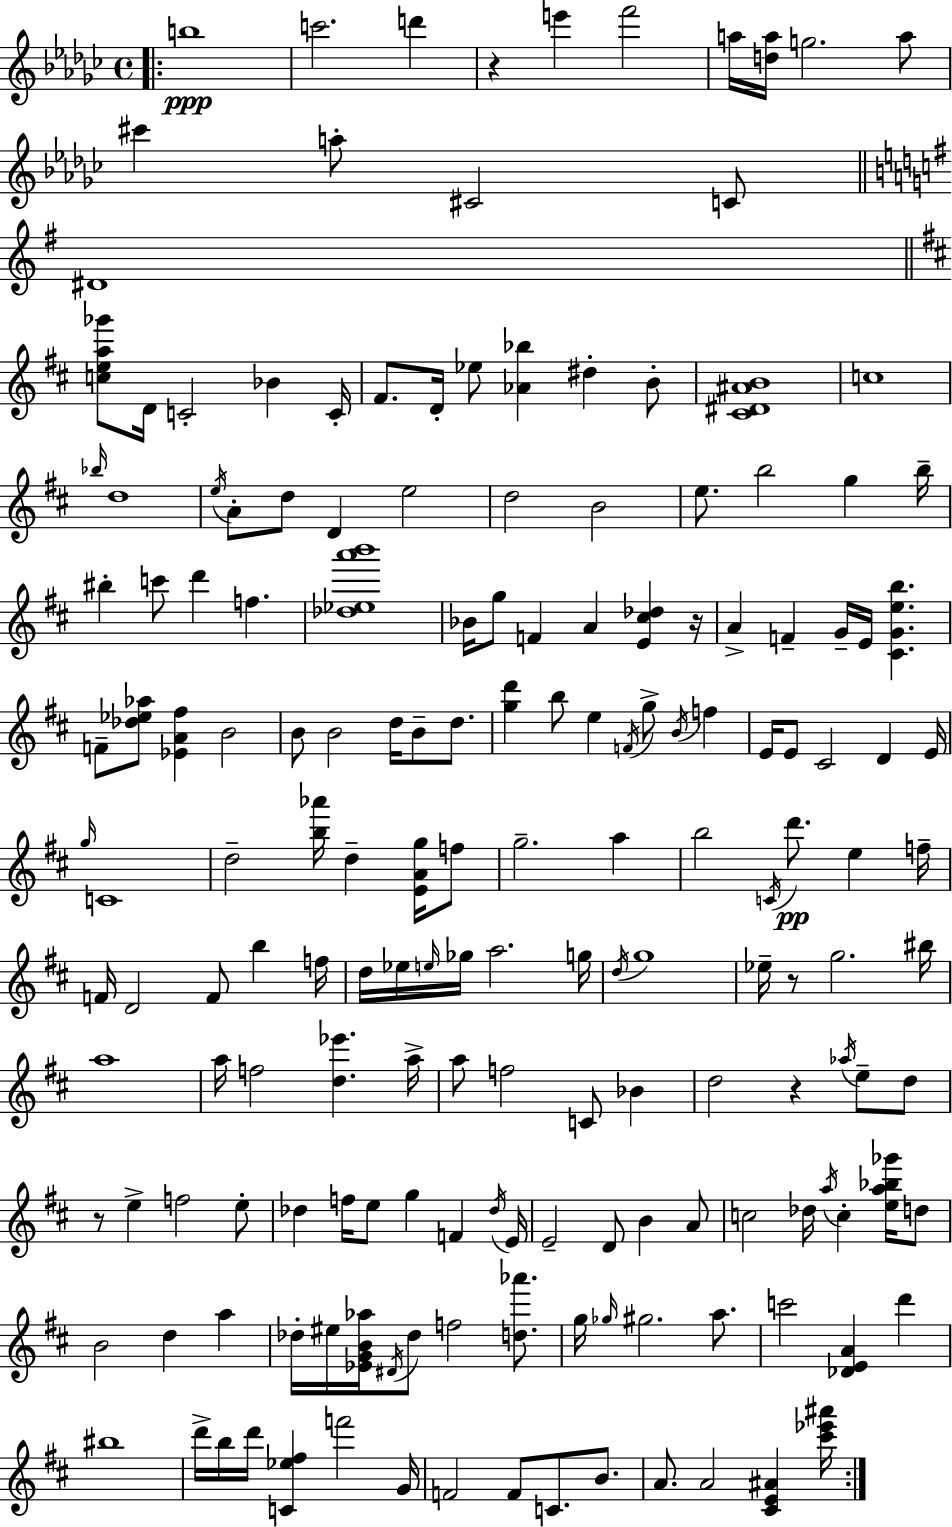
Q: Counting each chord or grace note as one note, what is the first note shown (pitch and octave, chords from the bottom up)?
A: B5